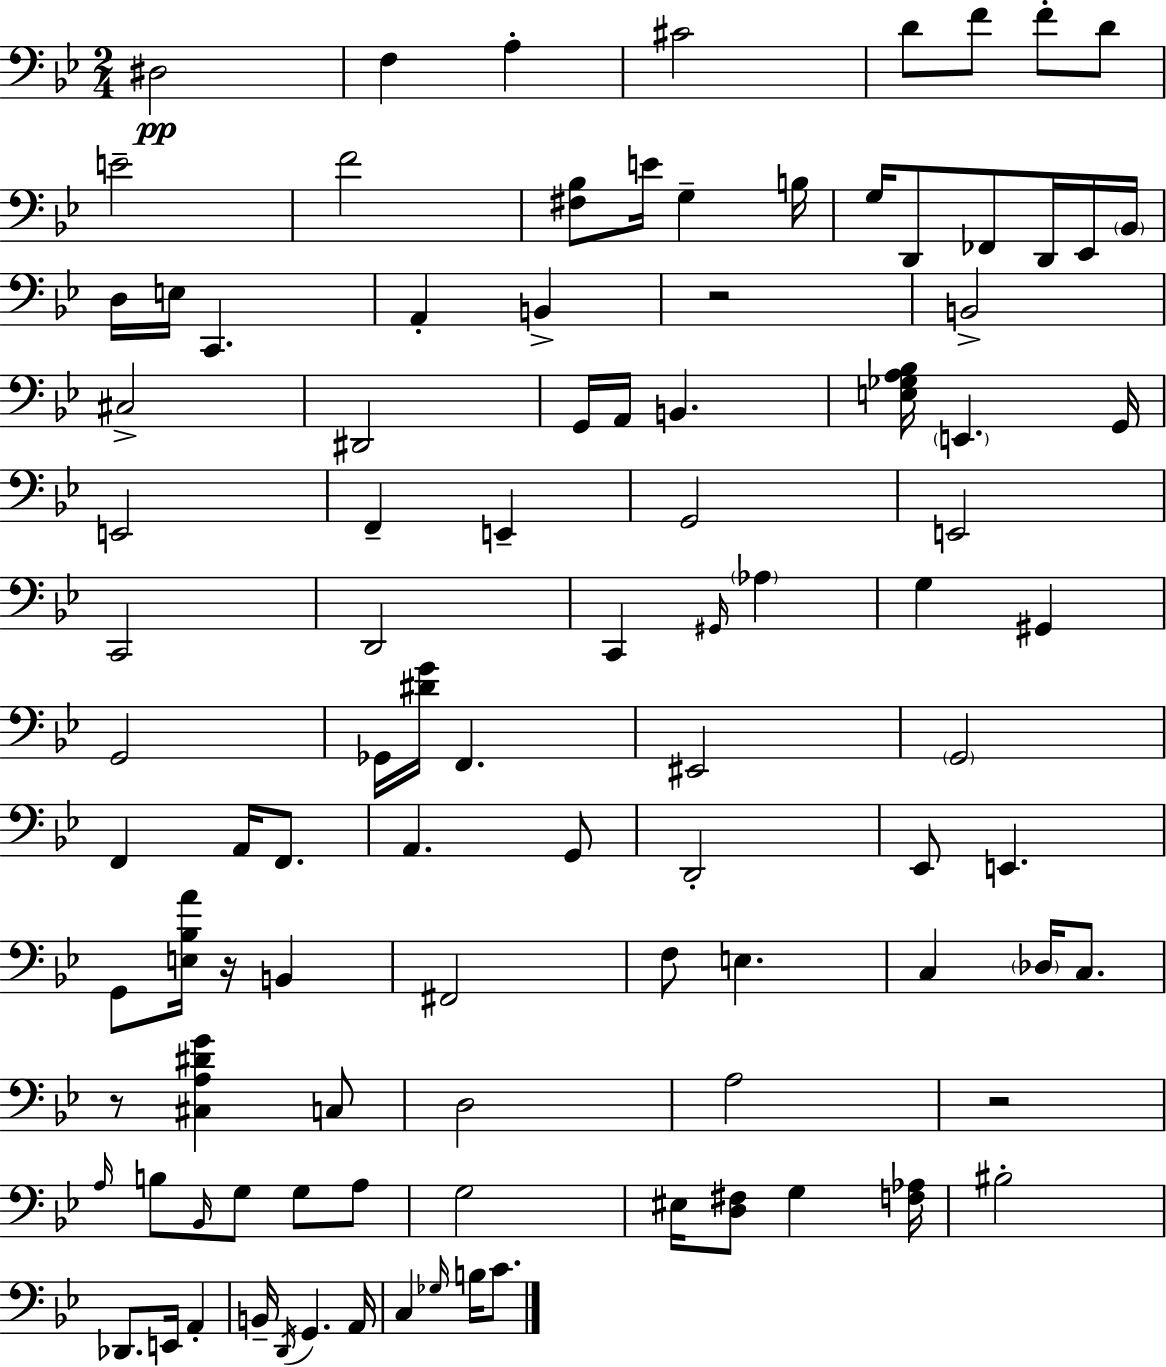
{
  \clef bass
  \numericTimeSignature
  \time 2/4
  \key bes \major
  dis2\pp | f4 a4-. | cis'2 | d'8 f'8 f'8-. d'8 | \break e'2-- | f'2 | <fis bes>8 e'16 g4-- b16 | g16 d,8 fes,8 d,16 ees,16 \parenthesize bes,16 | \break d16 e16 c,4. | a,4-. b,4-> | r2 | b,2-> | \break cis2-> | dis,2 | g,16 a,16 b,4. | <e ges a bes>16 \parenthesize e,4. g,16 | \break e,2 | f,4-- e,4-- | g,2 | e,2 | \break c,2 | d,2 | c,4 \grace { gis,16 } \parenthesize aes4 | g4 gis,4 | \break g,2 | ges,16 <dis' g'>16 f,4. | eis,2 | \parenthesize g,2 | \break f,4 a,16 f,8. | a,4. g,8 | d,2-. | ees,8 e,4. | \break g,8 <e bes a'>16 r16 b,4 | fis,2 | f8 e4. | c4 \parenthesize des16 c8. | \break r8 <cis a dis' g'>4 c8 | d2 | a2 | r2 | \break \grace { a16 } b8 \grace { bes,16 } g8 g8 a8 | g2 | eis16 <d fis>8 g4 <f aes>16 | bis2-. | \break des,8. e,16 a,4-. | b,16-- \acciaccatura { d,16 } g,4. a,16 | c4 \grace { ges16 } b16 c'8. | \bar "|."
}